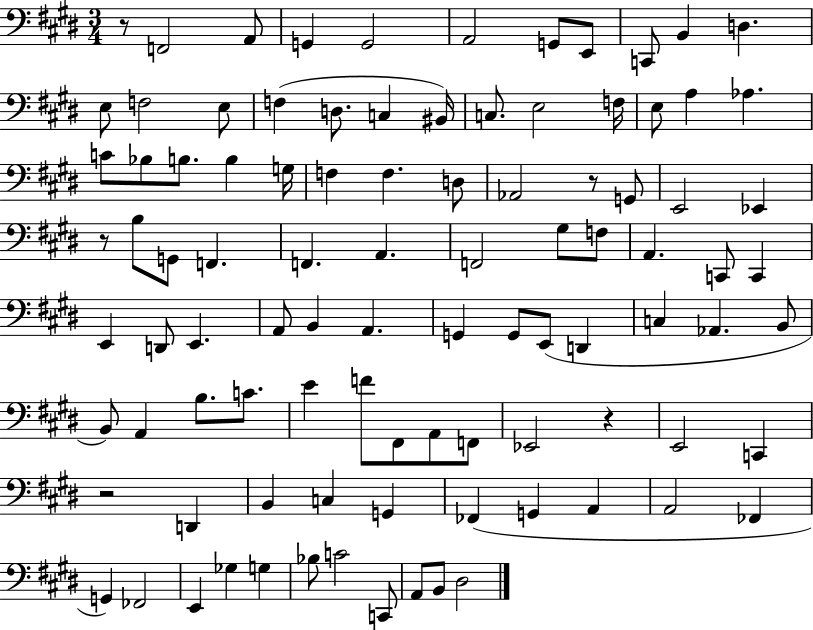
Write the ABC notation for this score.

X:1
T:
M:3/4
L:1/8
K:E clef=bass
z =F,,4 A,, | =G,,2 =G,,4 | A,,4 =G,, E,, | =C,, B,,2 =D,3 |
E, =F,4 E, | (=F,2 =D,3/2 =C,2 ^B,,/2) | =C,3/2 E,4 =F,/2 | E, A,2 _A,3 |
=C _B, =B,3/2 =B,2 =G,/2 | =F,2 =F,3 =D, | _A,,4 z =G,, | E,,4 _E,,2 |
z B, =G,, =F,,3 | =F,,3 A,,3 | =F,,4 G, =F, | A,,3 =C,, =C,,2 |
E,,2 =D,, E,,3 | A,, B,,2 A,,3 | =G,,2 =G,, (E,, =D,,2 | =C,2 _A,,3 B,, |
B,,) A,,2 B,3/2 =C3/2 | E2 =F ^F,, A,, =F,, | _E,,4 z2 | E,,4 =C,,2 |
z4 =D,,2 | B,,2 =C,2 =G,,2 | (_F,,2 =G,,2 A,,2 | A,,4 _F,,2 |
=G,,2) _F,,4 | E,,2 _G,2 =G,2 | _B, =C4 =C,, | A,, B,, D,4 |]